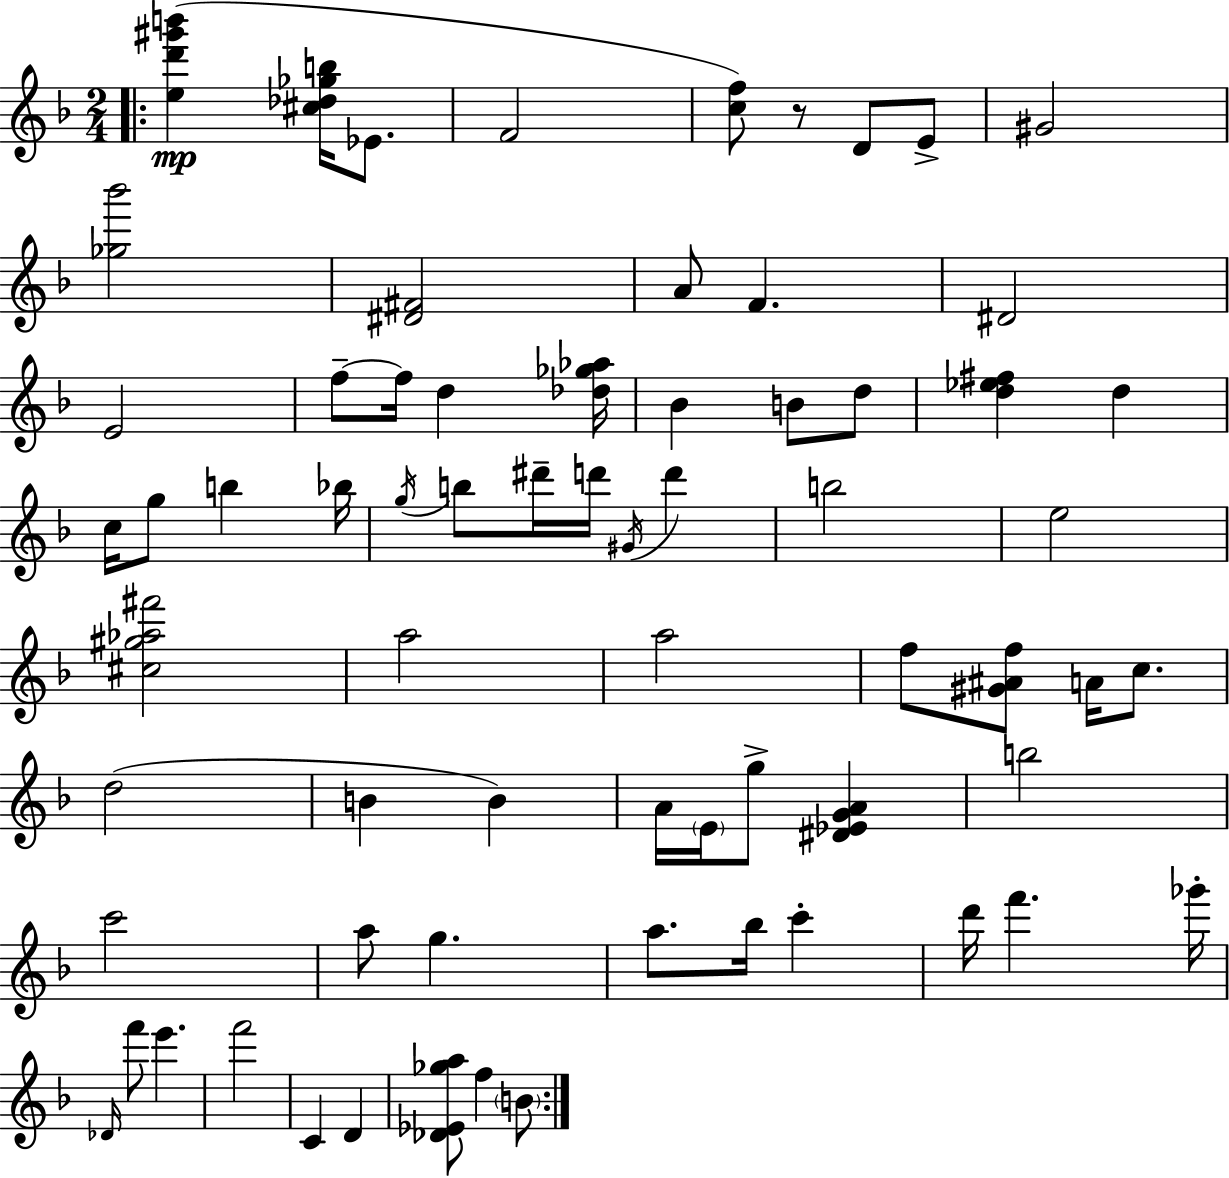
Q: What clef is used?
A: treble